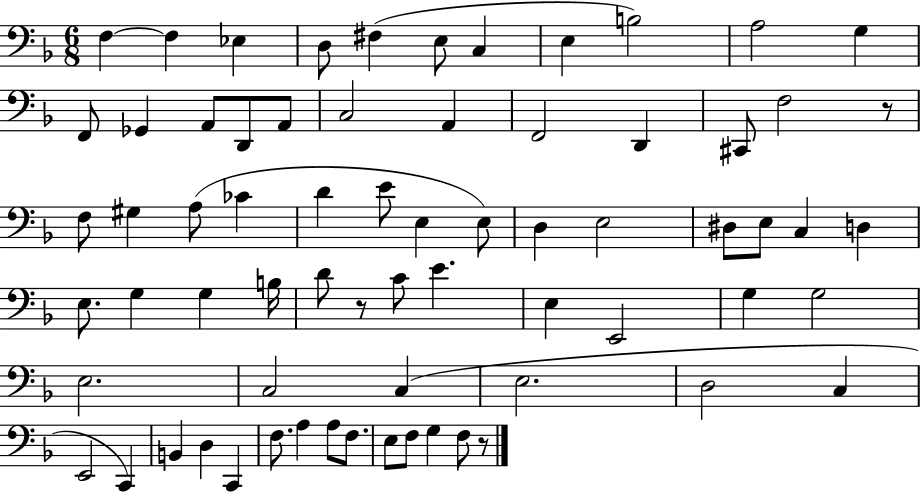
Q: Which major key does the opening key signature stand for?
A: F major